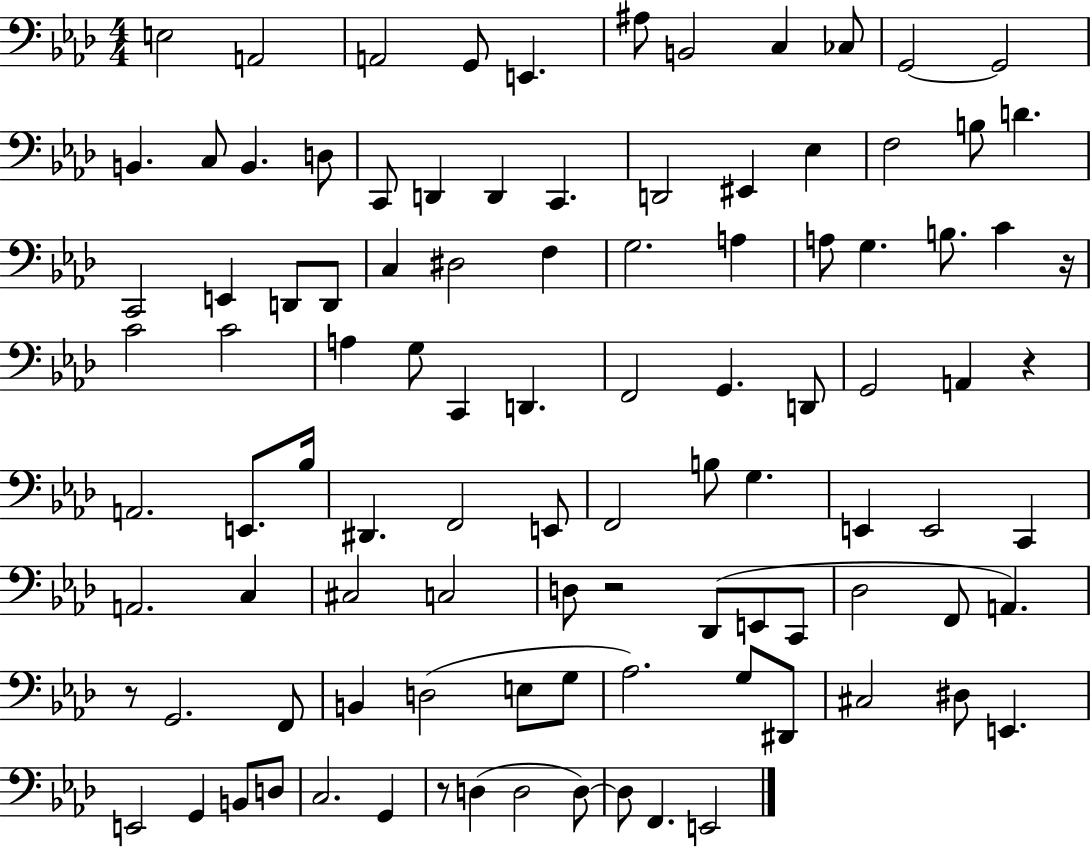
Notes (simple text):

E3/h A2/h A2/h G2/e E2/q. A#3/e B2/h C3/q Cb3/e G2/h G2/h B2/q. C3/e B2/q. D3/e C2/e D2/q D2/q C2/q. D2/h E#2/q Eb3/q F3/h B3/e D4/q. C2/h E2/q D2/e D2/e C3/q D#3/h F3/q G3/h. A3/q A3/e G3/q. B3/e. C4/q R/s C4/h C4/h A3/q G3/e C2/q D2/q. F2/h G2/q. D2/e G2/h A2/q R/q A2/h. E2/e. Bb3/s D#2/q. F2/h E2/e F2/h B3/e G3/q. E2/q E2/h C2/q A2/h. C3/q C#3/h C3/h D3/e R/h Db2/e E2/e C2/e Db3/h F2/e A2/q. R/e G2/h. F2/e B2/q D3/h E3/e G3/e Ab3/h. G3/e D#2/e C#3/h D#3/e E2/q. E2/h G2/q B2/e D3/e C3/h. G2/q R/e D3/q D3/h D3/e D3/e F2/q. E2/h